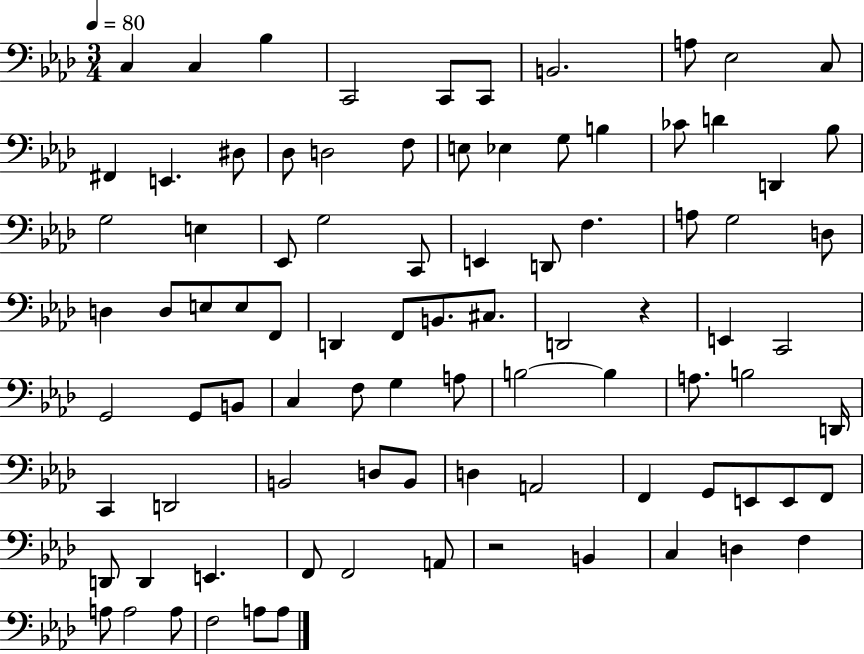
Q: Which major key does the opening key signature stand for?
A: Ab major